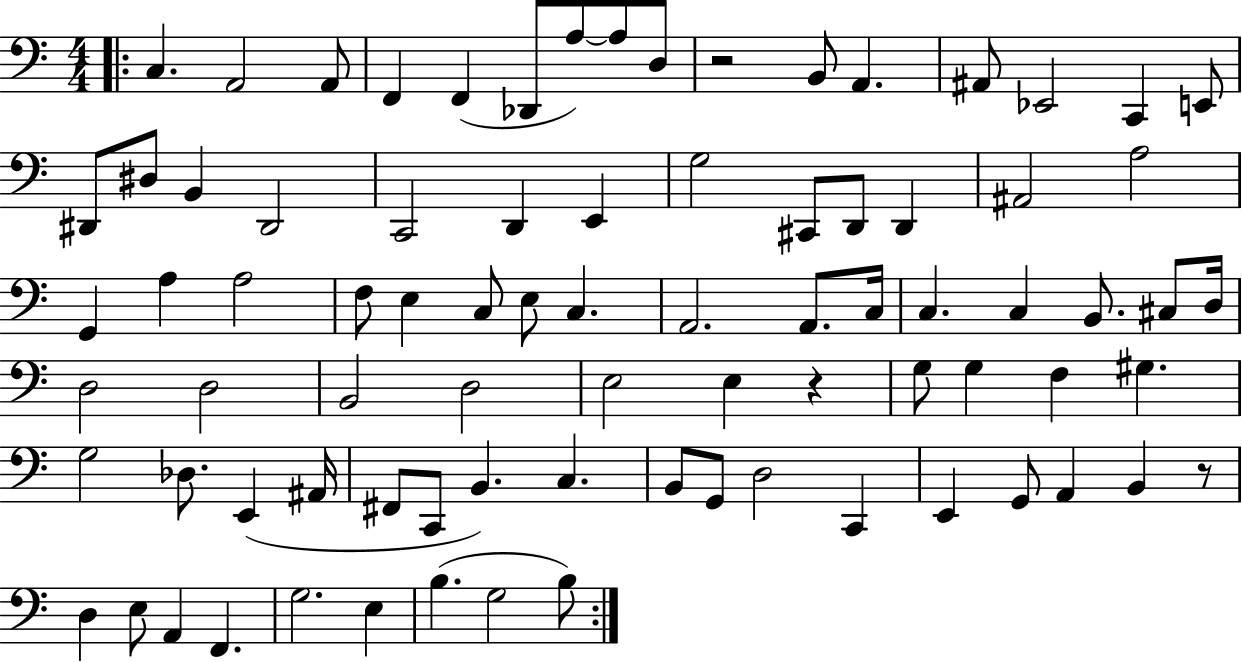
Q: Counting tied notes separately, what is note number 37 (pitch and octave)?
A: A2